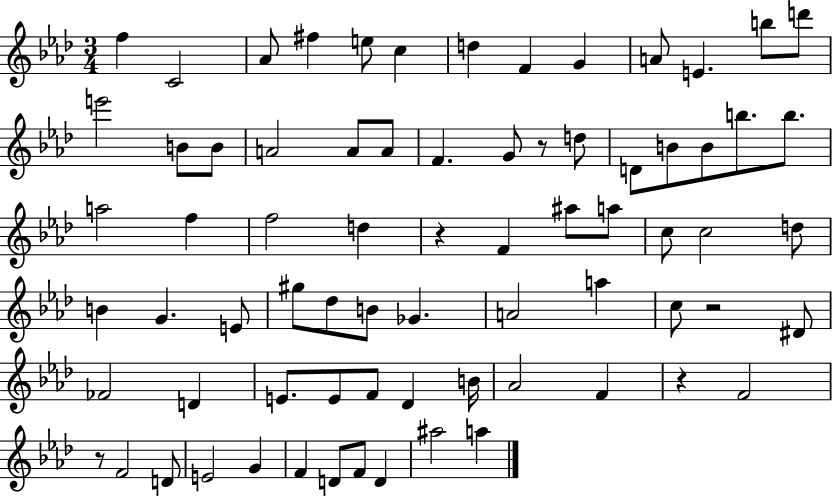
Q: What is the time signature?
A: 3/4